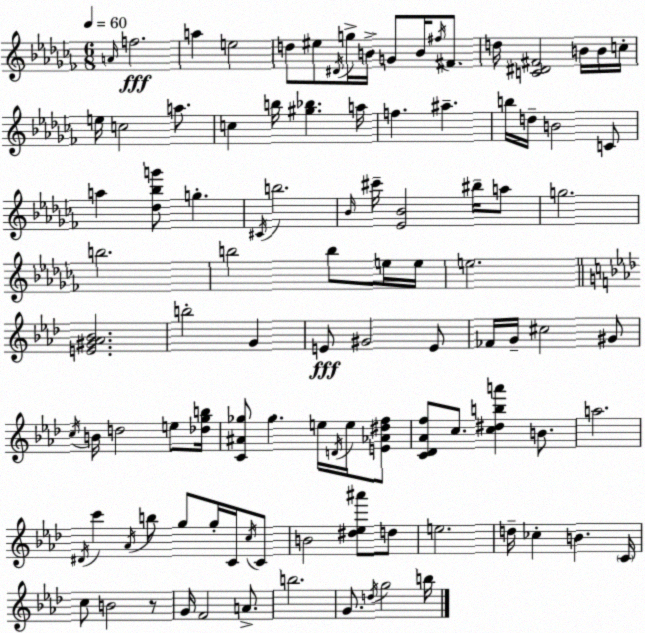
X:1
T:
M:6/8
L:1/8
Q:1/4=60
K:Abm
{=A/2} !fff!=f6 | =a2 =e4 | =d ^e {/^D/2} !accent!=g/2 !accent!=B/2 =G =B/2 {/^f/2} ^F3/2 | =d/2 [=C^D^F]4 =B/2 =B/2 .=c/2 |
=e/2 =c4 =a3/2 | =c2 =b/2 [^g_b]3 =a/2 | =f3 !tenuto!^a3 | =b/2 !tenuto!=d/2 =B4 =C |
=a2 [db=g'] .=g3 | {/^C/2} =b6 | {B/2} !tenuto!^c'/2 [EB]4 !tenuto!^b/2 =a | =g6 |
=b6 | =b4 =b =e/2 =e/2 | =e6 ||
K:Ab
[=E^GAB]6 | .=b4 G2 | !fff!=E ^G4 =E | _F/2 !tenuto!G/2 ^c4 ^G |
{/c/2} =B/2 =d4 =e [_dg=b]/2 | [C^A_g] _g3 =e/2 {/=D/2} =e/2 [=E_A^df] | [CDAf] c3/2 [c^d=b=a']2 =B3/2 | =a6 |
{/^D/2} c'2 {/A/2} =b g .g/2 C/2 {/c/2} C | =B4 [^de^a'] =d | =e6 | !tenuto!=d/2 ._c2 =B3 =C/2 |
c =B4 z | G/2 F4 !accent!=A3/2 | =b6 | G3/2 {/=d/2} g4 =b/2 |]